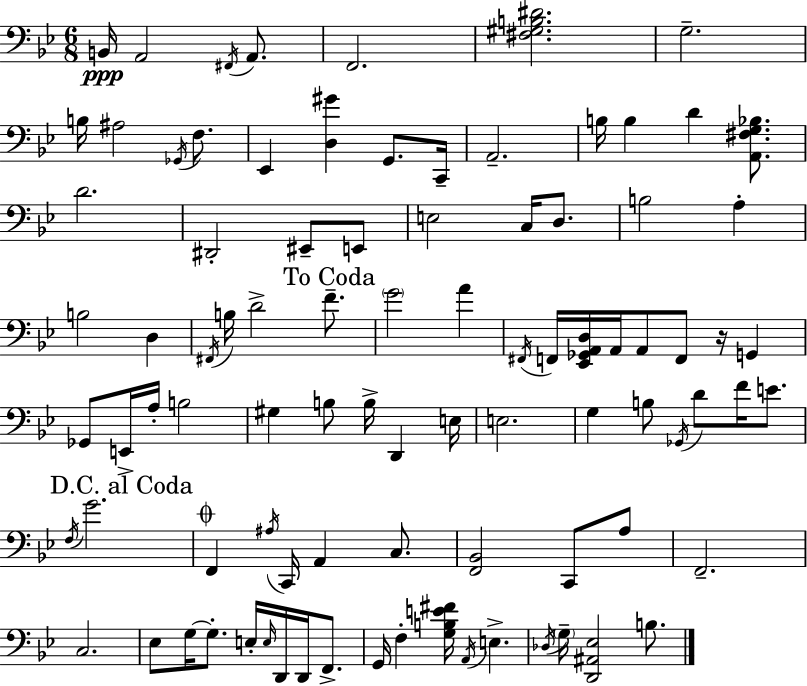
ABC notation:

X:1
T:
M:6/8
L:1/8
K:Bb clef=bass
!ppp!=B,,/2 A,,4 {/^F,,/2} A,,3/2 | F,,6 | [^F,^G,=B,^D]6 | !tenuto!G,6 |
=B,/2 ^A,4 {/_G,,/2} F,3/2 | E,,2 [D,^G]2 =G,,3/2 !tenuto!C,,/2 | !tenuto!A,,6 | =B,/2 =B,2 D2 [A,,^F,G,_B,]3/2 |
D6 | .^D,,4 !tenuto!^E,, =E,, | =E,4 C,/2 D,3/2 | =B,4 .A,2 |
=B,4 D,2 | {/^F,,/2} =B,/2 !accent!D4 !tenuto!=F3/2 "^To Coda"| G4 A2 | {/^F,,/2} =F,,/2 [E,,_G,,A,,D,]/2 A,,/2 A,, =F,, z/2 =G,,2 |
_G,, !accent!=E,,/2 .A,/2 =B,4 | ^G,2 =B, !accent!=B,/2 D,,2 =E,/2 | =E,6 | G,2 =B, {/_G,,/2} D F/2 =E3/2 |
{/F,/2} G6 "^D.C. al Coda"| !coda!F,,2 {/^A,/2} C,,/2 =A,,2 C,3/2 | [F,,B,,]4 C,, A, | !tenuto!F,,6 |
C,6 | E, G,/2- .G,3/2 .=E,/2 {=E,/2} D,,/2 D,,/2 !accent!F,,3/2 | G,,/2 .F,2 [G,=B,=E^F]/2 {/A,,/2} !accent!=E,3 | {/_D,/2} !tenuto!G,/2 [=D,,^A,,E,]4 =B,3/2 |]